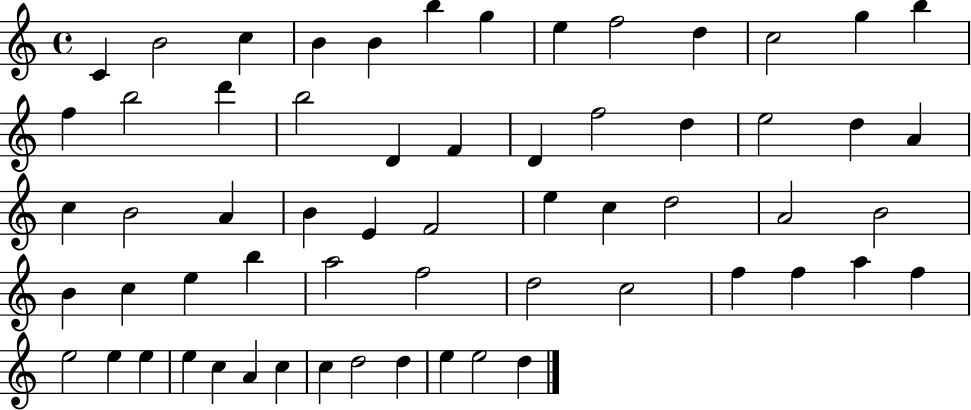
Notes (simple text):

C4/q B4/h C5/q B4/q B4/q B5/q G5/q E5/q F5/h D5/q C5/h G5/q B5/q F5/q B5/h D6/q B5/h D4/q F4/q D4/q F5/h D5/q E5/h D5/q A4/q C5/q B4/h A4/q B4/q E4/q F4/h E5/q C5/q D5/h A4/h B4/h B4/q C5/q E5/q B5/q A5/h F5/h D5/h C5/h F5/q F5/q A5/q F5/q E5/h E5/q E5/q E5/q C5/q A4/q C5/q C5/q D5/h D5/q E5/q E5/h D5/q